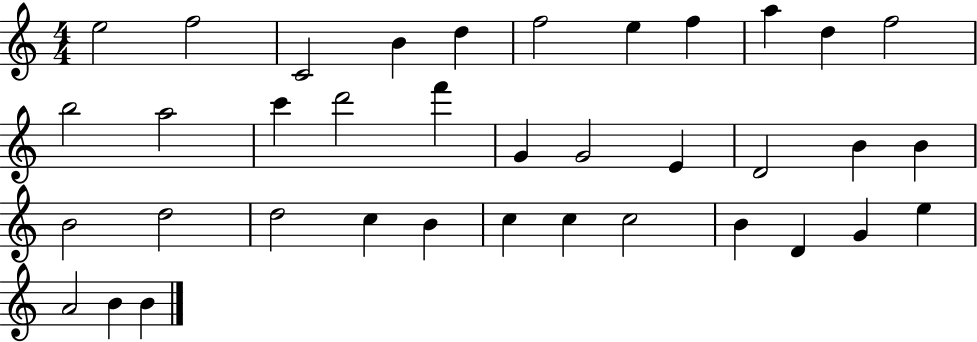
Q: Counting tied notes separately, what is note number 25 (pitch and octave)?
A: D5